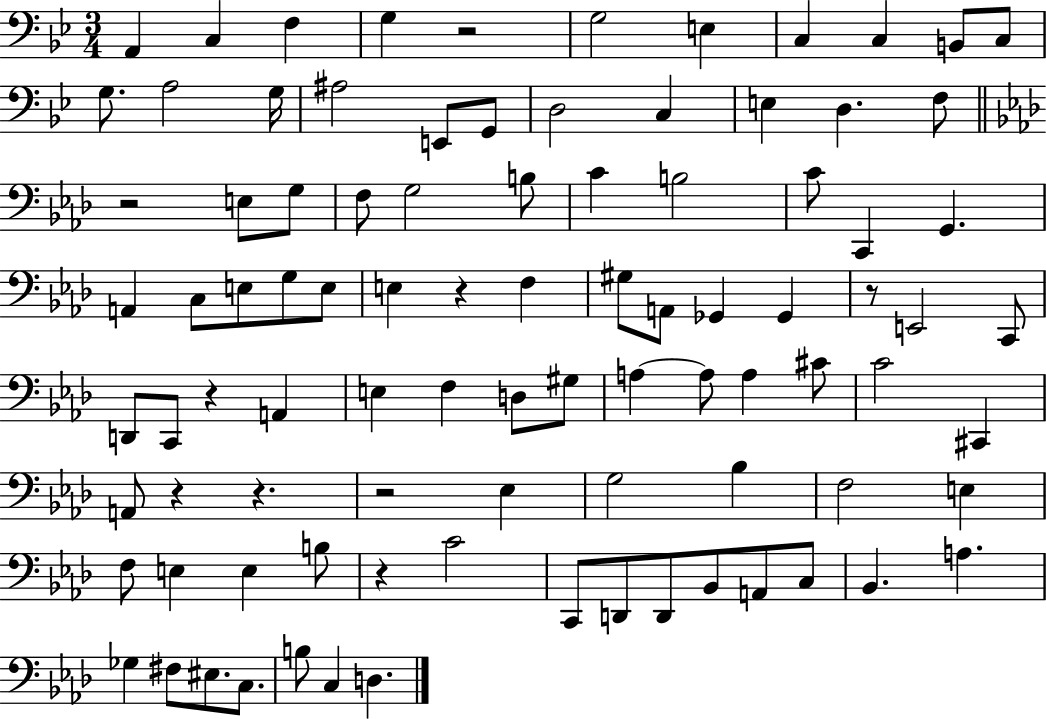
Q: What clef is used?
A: bass